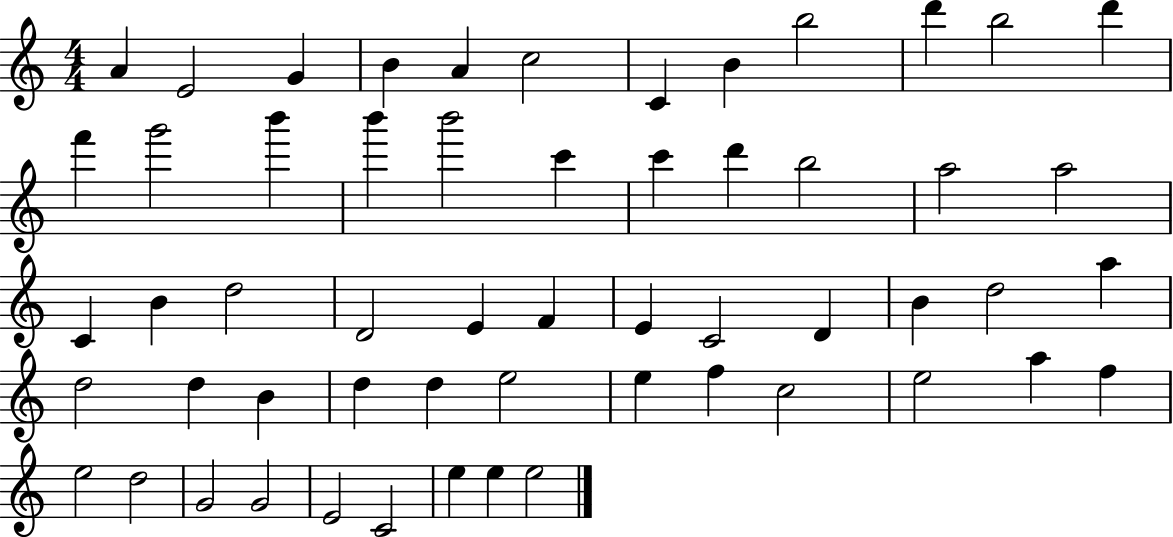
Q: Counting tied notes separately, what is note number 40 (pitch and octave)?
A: D5